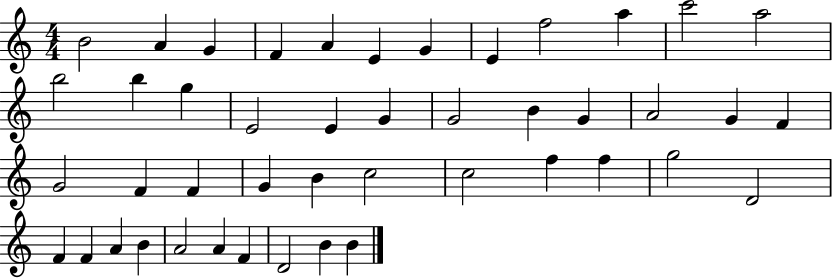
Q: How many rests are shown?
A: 0